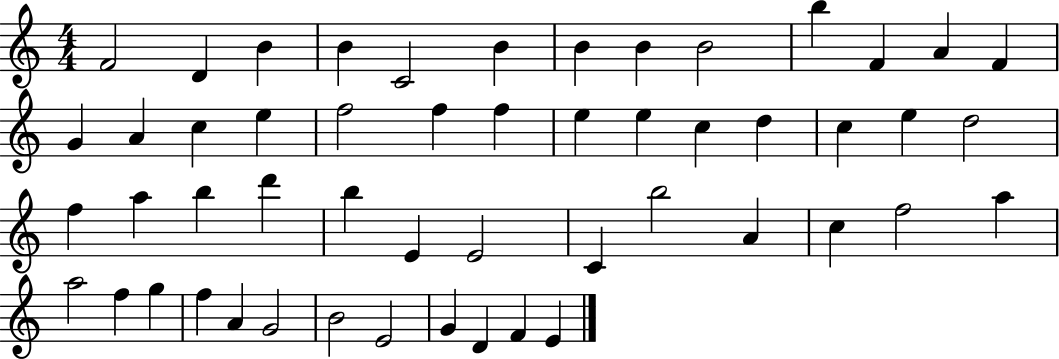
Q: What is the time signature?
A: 4/4